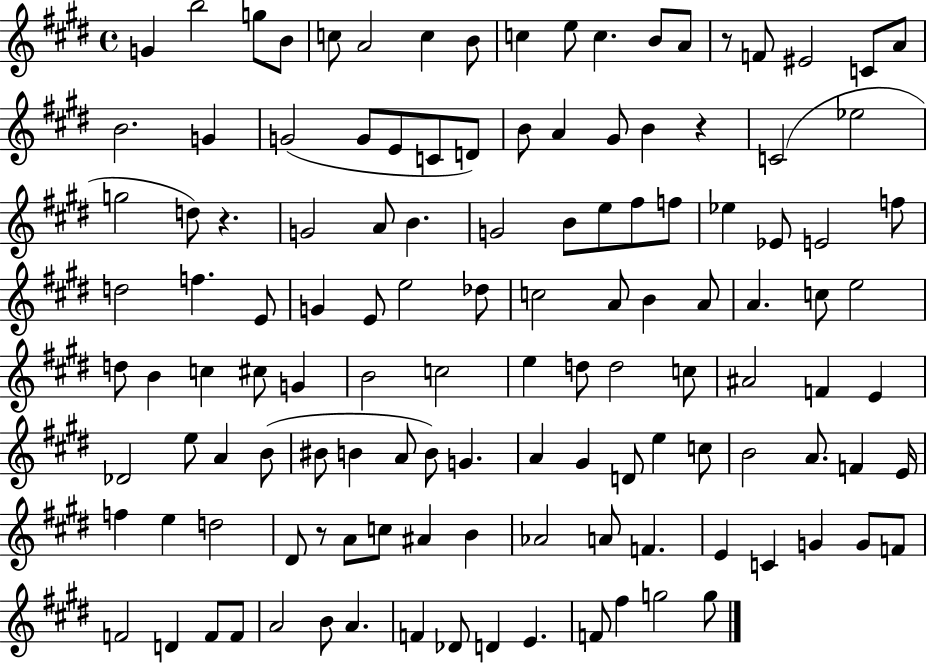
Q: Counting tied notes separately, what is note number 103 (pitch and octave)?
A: C4